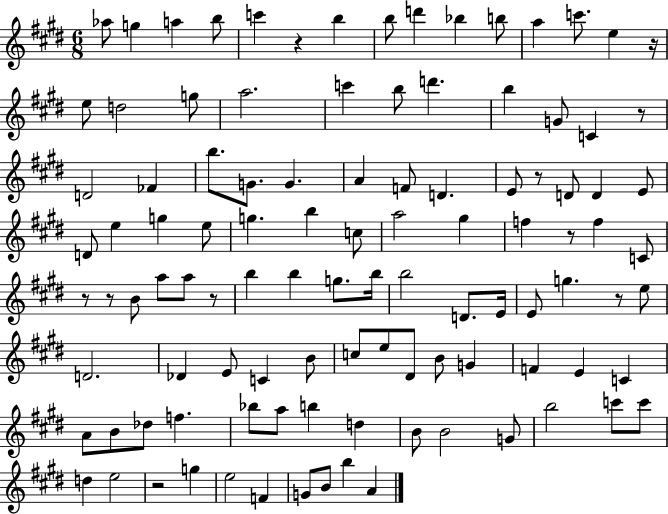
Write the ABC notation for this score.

X:1
T:
M:6/8
L:1/8
K:E
_a =g2 =a2 b | =c'2 z2 b2 | b =d'2 _b2 =b | a2 =c'3/2 e2 z/2 |
e =d4 =g | a6 | =c'2 b =d'3 | b2 =G =C2 z |
=D4 _F2 | b3/2 =G3/2 =G3 | A2 =F =D3 | E z =D =D2 E |
=D e2 =g2 e | =g3 b2 =c | a4 g2 | =f2 z =f2 =C |
z z B a a z | b2 b2 =g3/2 b/2 | b4 =D3/2 E/2 | E =g3 z e |
=D6 | _D2 E =C2 B | =c e D B =G2 | =F2 E2 =C2 |
A B _d =f3 | _b a =b2 =d2 | B B4 =G | b4 =c' =c' |
=d2 e4 | z4 =g2 | e4 =F2 | =G B b2 A2 |]